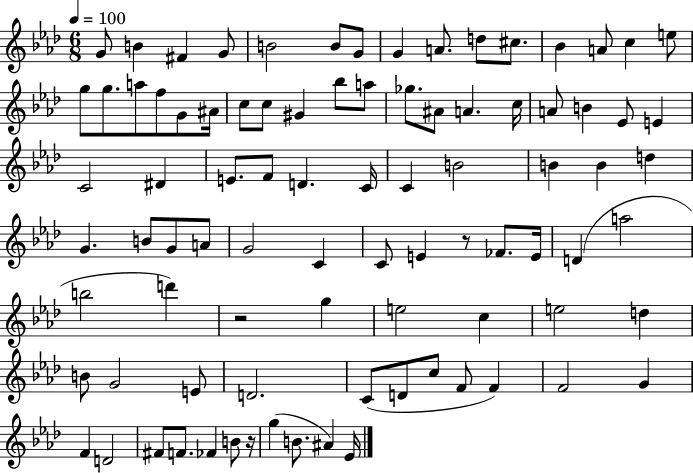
{
  \clef treble
  \numericTimeSignature
  \time 6/8
  \key aes \major
  \tempo 4 = 100
  g'8 b'4 fis'4 g'8 | b'2 b'8 g'8 | g'4 a'8. d''8 cis''8. | bes'4 a'8 c''4 e''8 | \break g''8 g''8. a''8 f''8 g'8 ais'16 | c''8 c''8 gis'4 bes''8 a''8 | ges''8. ais'8 a'4. c''16 | a'8 b'4 ees'8 e'4 | \break c'2 dis'4 | e'8. f'8 d'4. c'16 | c'4 b'2 | b'4 b'4 d''4 | \break g'4. b'8 g'8 a'8 | g'2 c'4 | c'8 e'4 r8 fes'8. e'16 | d'4( a''2 | \break b''2 d'''4) | r2 g''4 | e''2 c''4 | e''2 d''4 | \break b'8 g'2 e'8 | d'2. | c'8( d'8 c''8 f'8 f'4) | f'2 g'4 | \break f'4 d'2 | fis'8 f'8. fes'4 b'8 r16 | g''4( b'8. ais'4) ees'16 | \bar "|."
}